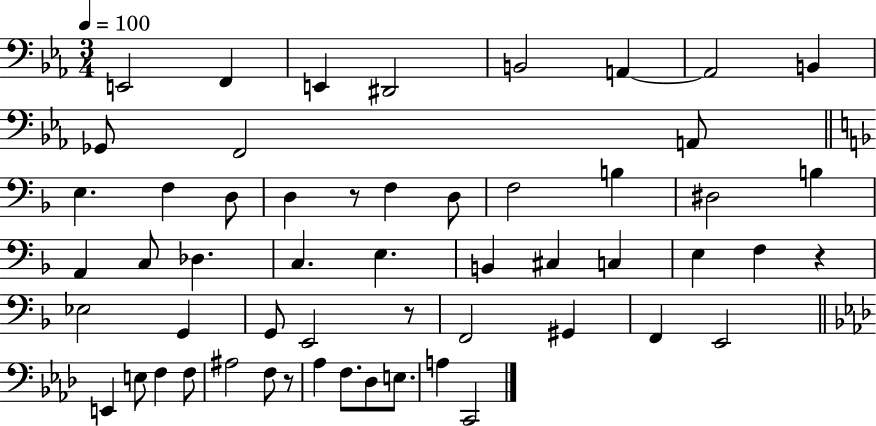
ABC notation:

X:1
T:
M:3/4
L:1/8
Q:1/4=100
K:Eb clef=bass
=E,,4 F,,2 | =E,,2 ^D,,4 | =B,,4 =A,,2- | =A,,4 =B,,2 |
_G,, F,,4 =A,, ||
K:F clef=bass
E,3 F,2 D, | D,2 z F,2 D, | F,4 =B,2 | ^D,4 =B,2 |
A,,2 C, _D,3 | C,3 E,3 | =B,,2 ^C,2 =C,2 | E,2 F,2 z2 |
_E,4 G,,2 | G,, E,,4 z | F,,4 ^G,,2 | F,,2 E,,4 ||
K:Ab clef=bass
=E,,2 =E, F,2 F, | ^A,4 F, z | A,2 F,3/2 D, =E,3/2 | =A,2 C,,4 |]